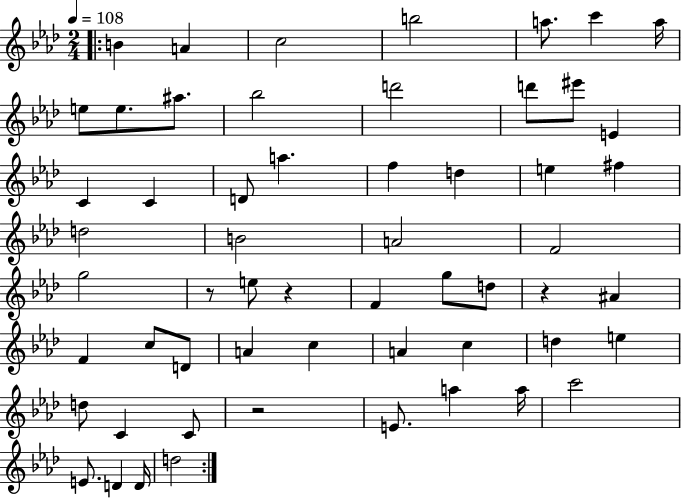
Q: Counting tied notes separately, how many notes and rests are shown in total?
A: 57